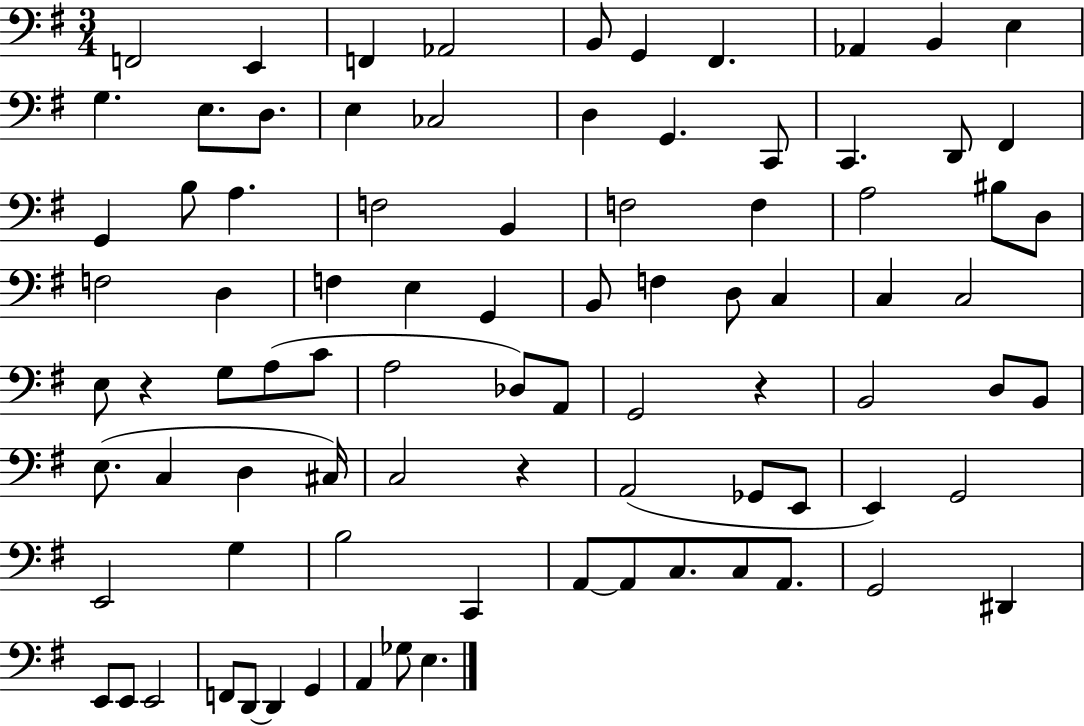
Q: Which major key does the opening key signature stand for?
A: G major